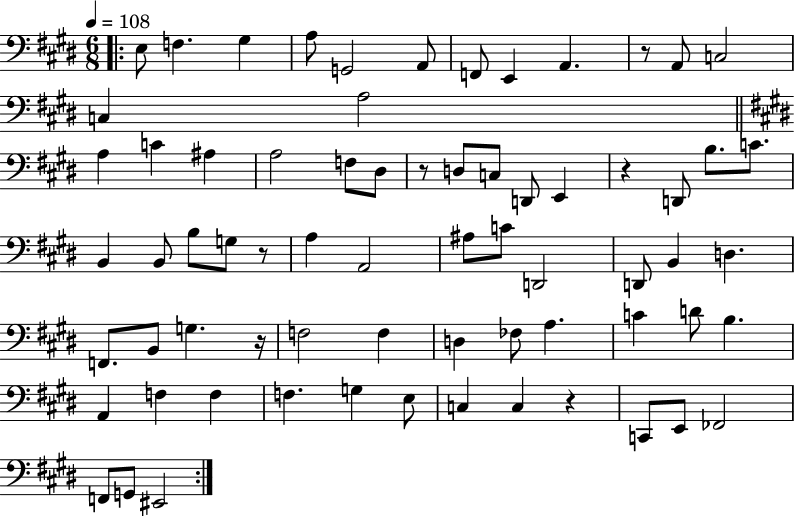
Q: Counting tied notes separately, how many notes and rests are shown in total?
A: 69